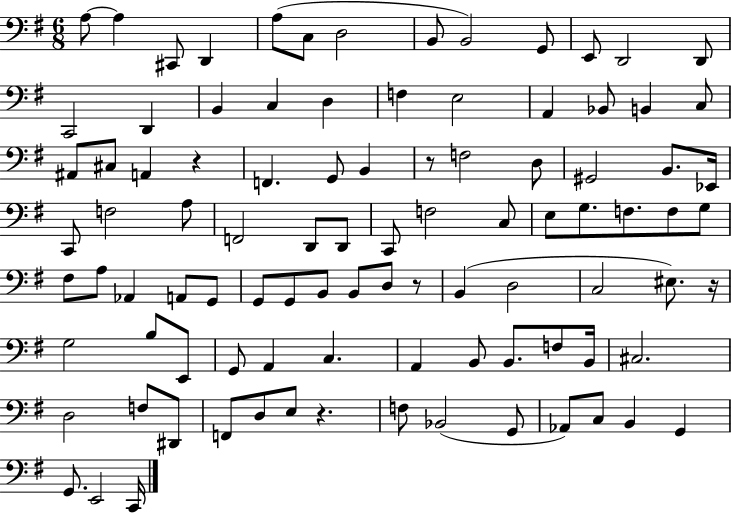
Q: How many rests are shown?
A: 5